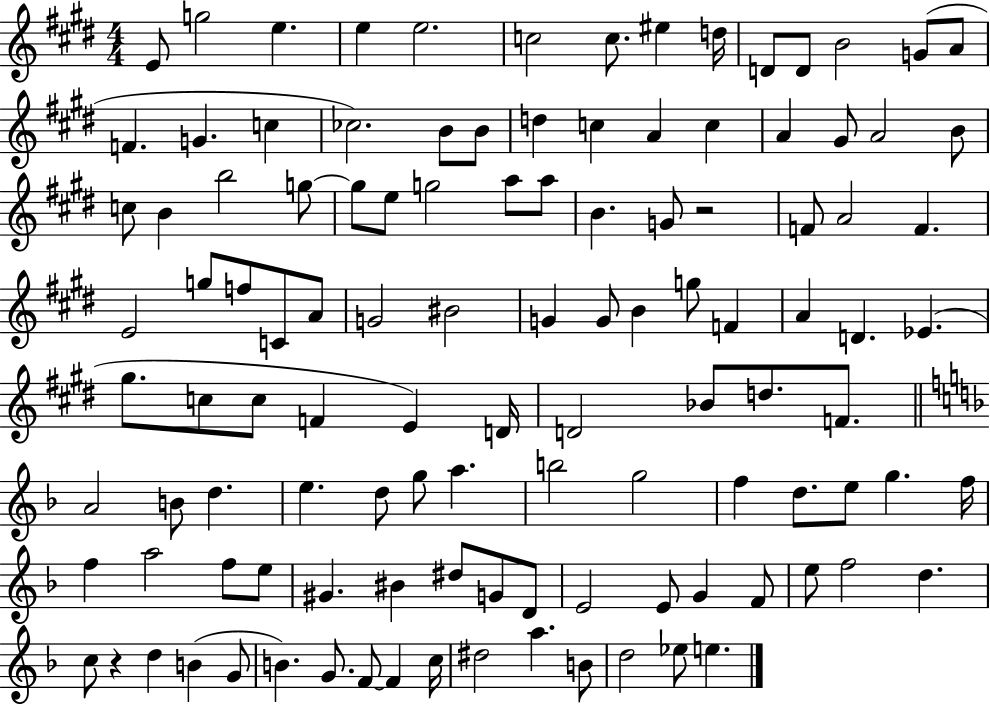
{
  \clef treble
  \numericTimeSignature
  \time 4/4
  \key e \major
  e'8 g''2 e''4. | e''4 e''2. | c''2 c''8. eis''4 d''16 | d'8 d'8 b'2 g'8( a'8 | \break f'4. g'4. c''4 | ces''2.) b'8 b'8 | d''4 c''4 a'4 c''4 | a'4 gis'8 a'2 b'8 | \break c''8 b'4 b''2 g''8~ | g''8 e''8 g''2 a''8 a''8 | b'4. g'8 r2 | f'8 a'2 f'4. | \break e'2 g''8 f''8 c'8 a'8 | g'2 bis'2 | g'4 g'8 b'4 g''8 f'4 | a'4 d'4. ees'4.( | \break gis''8. c''8 c''8 f'4 e'4) d'16 | d'2 bes'8 d''8. f'8. | \bar "||" \break \key f \major a'2 b'8 d''4. | e''4. d''8 g''8 a''4. | b''2 g''2 | f''4 d''8. e''8 g''4. f''16 | \break f''4 a''2 f''8 e''8 | gis'4. bis'4 dis''8 g'8 d'8 | e'2 e'8 g'4 f'8 | e''8 f''2 d''4. | \break c''8 r4 d''4 b'4( g'8 | b'4.) g'8. f'8~ f'4 c''16 | dis''2 a''4. b'8 | d''2 ees''8 e''4. | \break \bar "|."
}